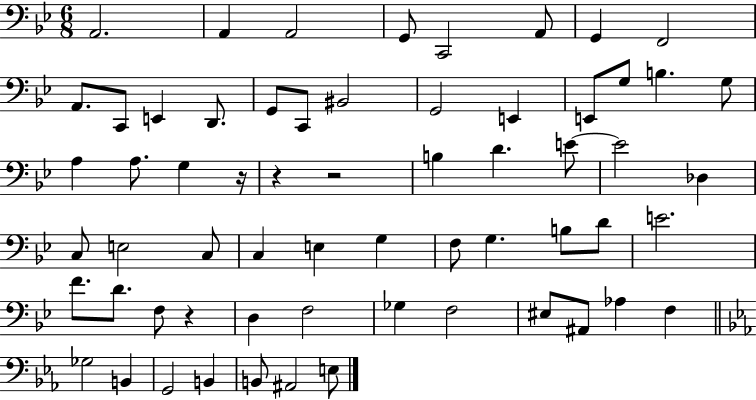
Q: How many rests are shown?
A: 4